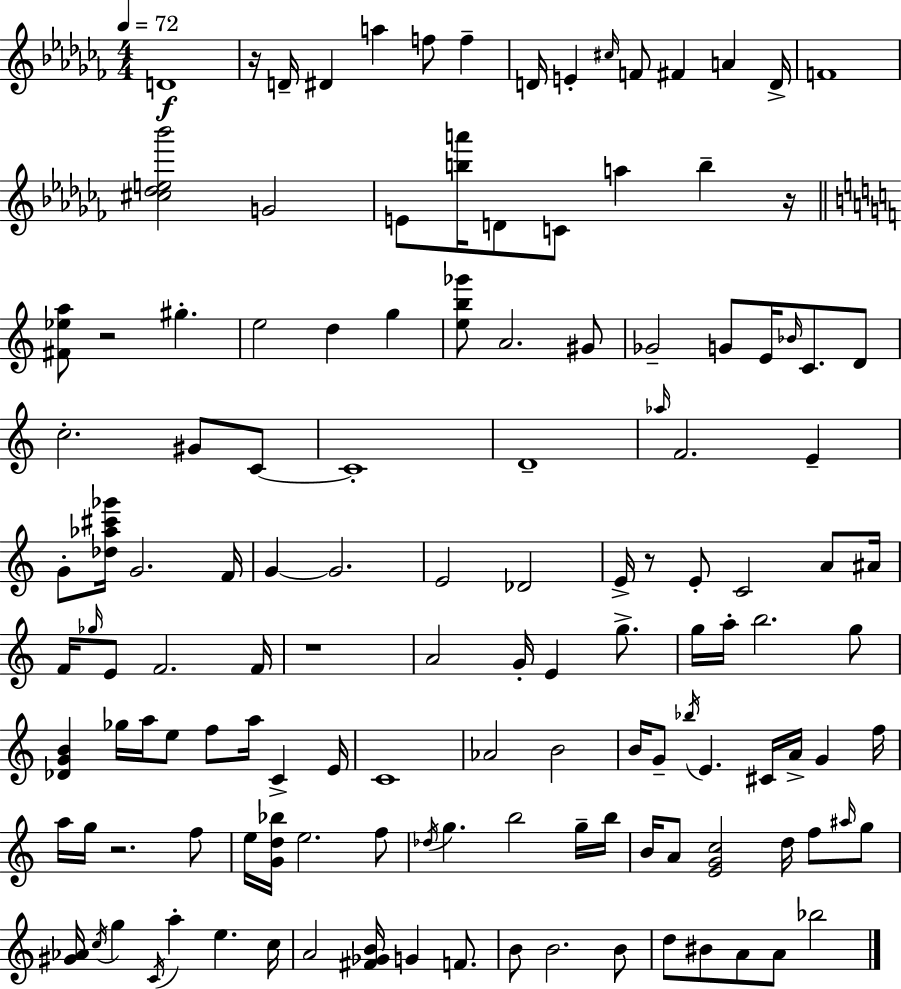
D4/w R/s D4/s D#4/q A5/q F5/e F5/q D4/s E4/q {C#5/s} F4/e F#4/q A4/q D4/s F4/w [C#5,Db5,E5,Bb6]/h G4/h E4/e [B5,A6]/s D4/e C4/e A5/q B5/q R/s [F#4,Eb5,A5]/e R/h G#5/q. E5/h D5/q G5/q [E5,B5,Gb6]/e A4/h. G#4/e Gb4/h G4/e E4/s {Bb4/s} C4/e. D4/e C5/h. G#4/e C4/e C4/w D4/w {Ab5/s} F4/h. E4/q G4/e [Db5,Ab5,C#6,Gb6]/s G4/h. F4/s G4/q G4/h. E4/h Db4/h E4/s R/e E4/e C4/h A4/e A#4/s F4/s {Gb5/s} E4/e F4/h. F4/s R/w A4/h G4/s E4/q G5/e. G5/s A5/s B5/h. G5/e [Db4,G4,B4]/q Gb5/s A5/s E5/e F5/e A5/s C4/q E4/s C4/w Ab4/h B4/h B4/s G4/e {Bb5/s} E4/q. C#4/s A4/s G4/q F5/s A5/s G5/s R/h. F5/e E5/s [G4,D5,Bb5]/s E5/h. F5/e {Db5/s} G5/q. B5/h G5/s B5/s B4/s A4/e [E4,G4,C5]/h D5/s F5/e {A#5/s} G5/e [G#4,Ab4]/s {C5/s} G5/q {C4/s} A5/q E5/q. C5/s A4/h [F#4,Gb4,B4]/s G4/q F4/e. B4/e B4/h. B4/e D5/e B#4/e A4/e A4/e Bb5/h